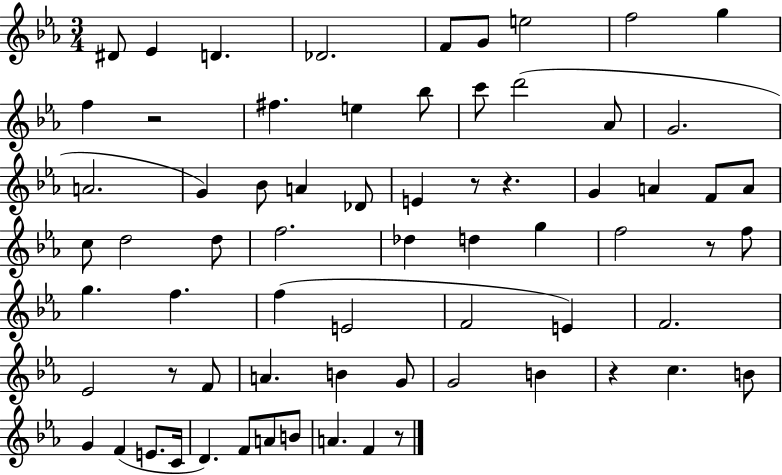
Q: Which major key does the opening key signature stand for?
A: Eb major